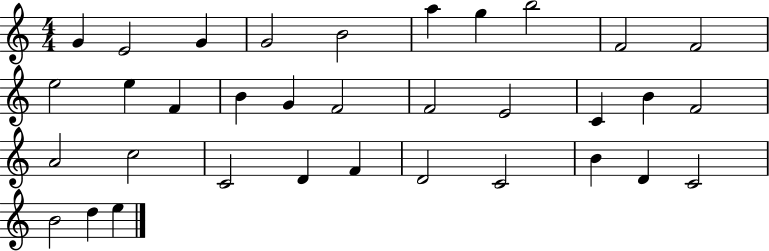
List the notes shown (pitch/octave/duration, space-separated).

G4/q E4/h G4/q G4/h B4/h A5/q G5/q B5/h F4/h F4/h E5/h E5/q F4/q B4/q G4/q F4/h F4/h E4/h C4/q B4/q F4/h A4/h C5/h C4/h D4/q F4/q D4/h C4/h B4/q D4/q C4/h B4/h D5/q E5/q